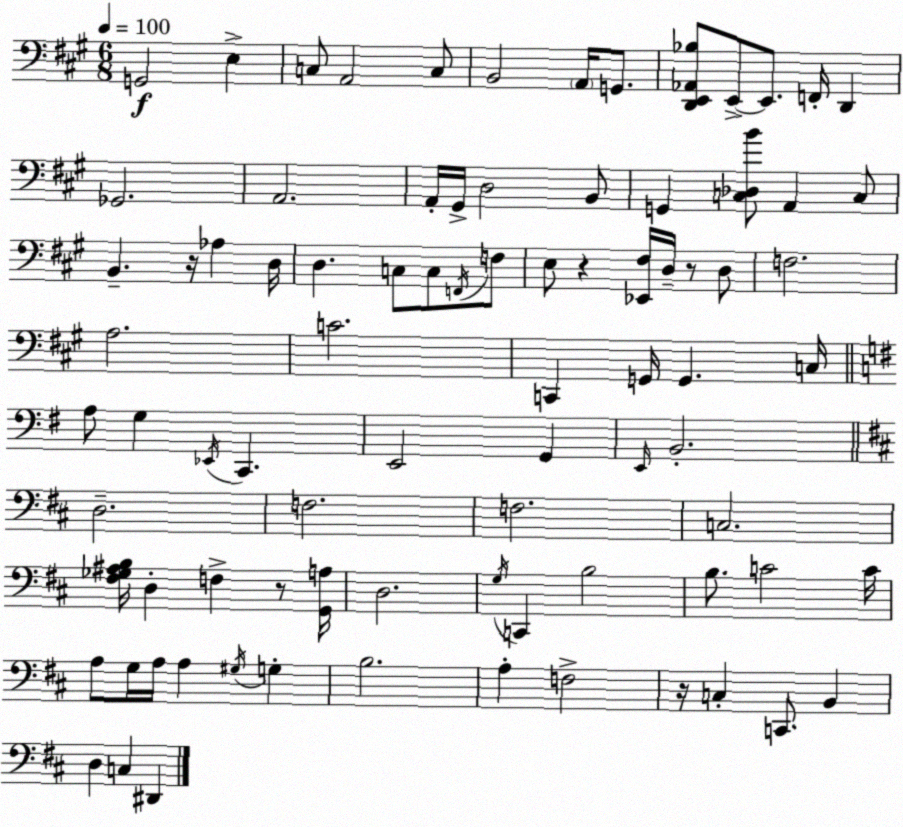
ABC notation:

X:1
T:
M:6/8
L:1/8
Q:1/4=100
K:A clef=bass
!f!=G,,4 !accent!E,2 | =C, A,,4 =C, | B,,4 A,,/2 =G,,3/2 | [D,,E,,_A,,_B,] !accent!E,,- E,,3/2 .=F,,/2 D,,2 |
_G,,6 | A,,6 | .A,,/2 !accent!G,,/2 D,4 B,, | =G,,2 [=C,_D,B] A,,2 =C, |
!tenuto!B,,3 z/2 _A,2 D,/2 | D,3 =C, =C, {/=F,,/2} =F, | E, z2 [_E,,F,]/2 !tenuto!D,/2 z D, | =F,6 |
A,6 | =C6 | =C,,2 =G,,/2 =G,,3 =C,/2 ||
K:G clef=bass
A, G,2 {/_E,,/2} C,,3 | E,,4 G,,2 | {E,,/2} .B,,6 ||
K:Bm clef=bass
!tenuto!D,6 | =F,6 | =F,6 | =C,6 |
[F,_G,^A,B,]/2 .D,2 !accent!=F,2 z [=G,,=A,]/2 | D,6 | {/G,/2} =C,,2 B,4 | B,3/2 =C4 =C/2 |
A, G,/2 A,/2 A,2 {/^G,/2} .=G,2 | B,6 | .A,2 !accent!=F,4 | z/2 .=C,2 =C,,3/2 B,,2 |
D,2 =C,2 ^D,,2 |]